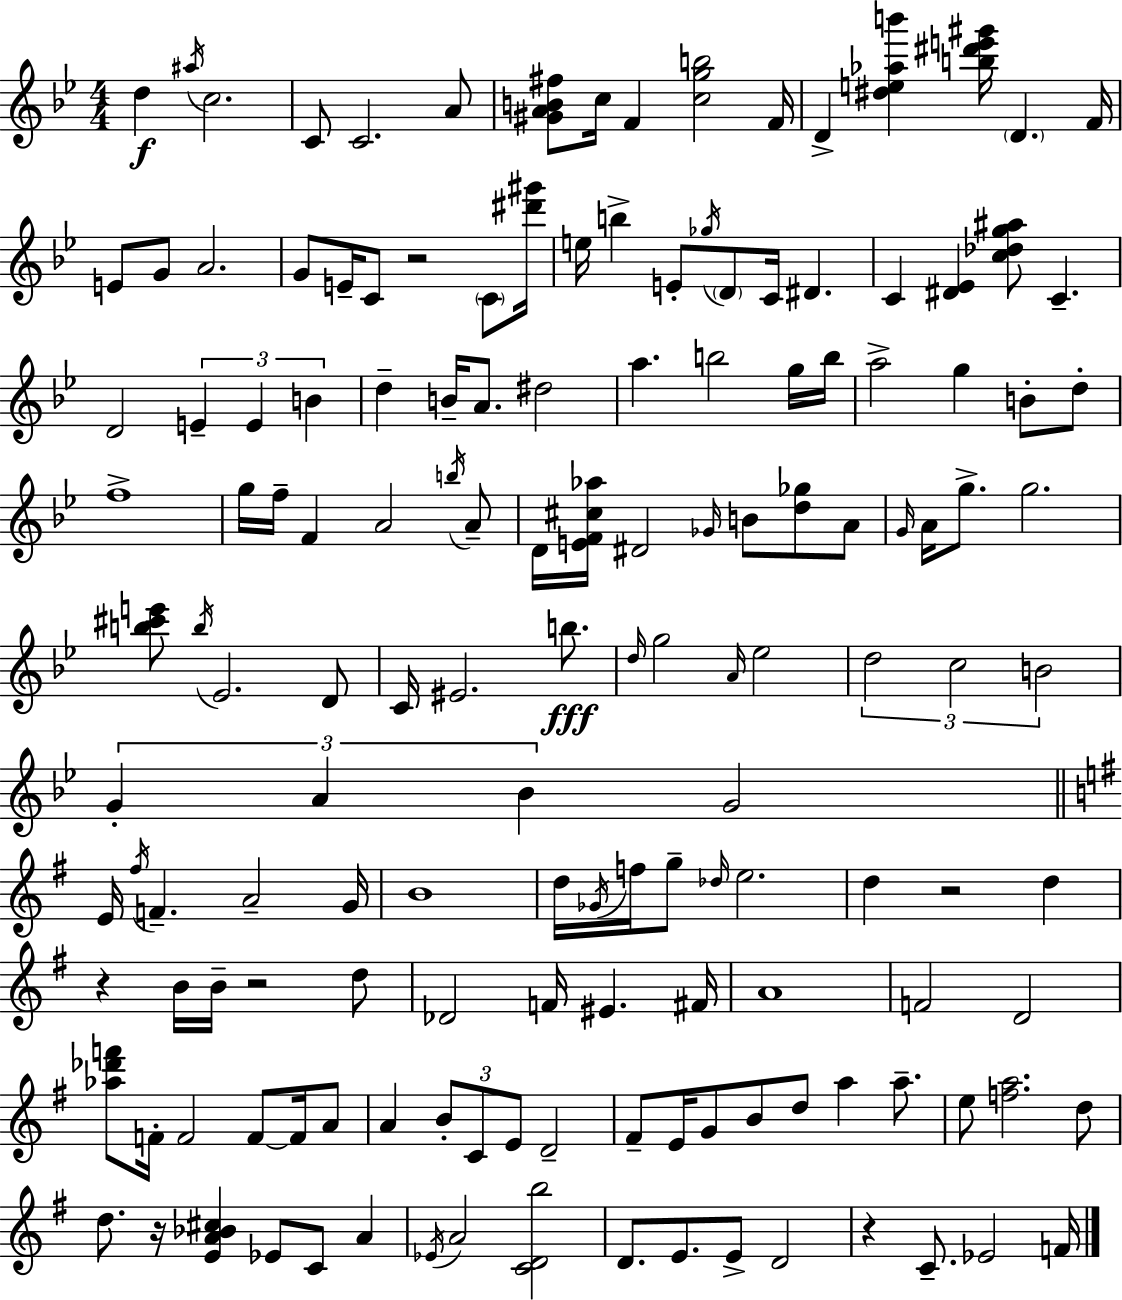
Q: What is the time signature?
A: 4/4